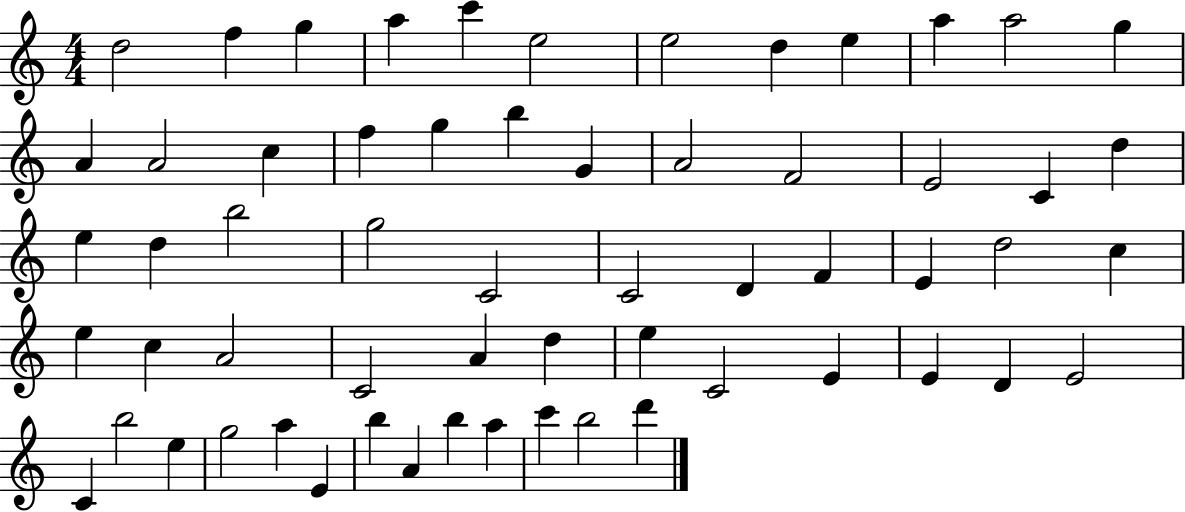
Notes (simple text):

D5/h F5/q G5/q A5/q C6/q E5/h E5/h D5/q E5/q A5/q A5/h G5/q A4/q A4/h C5/q F5/q G5/q B5/q G4/q A4/h F4/h E4/h C4/q D5/q E5/q D5/q B5/h G5/h C4/h C4/h D4/q F4/q E4/q D5/h C5/q E5/q C5/q A4/h C4/h A4/q D5/q E5/q C4/h E4/q E4/q D4/q E4/h C4/q B5/h E5/q G5/h A5/q E4/q B5/q A4/q B5/q A5/q C6/q B5/h D6/q